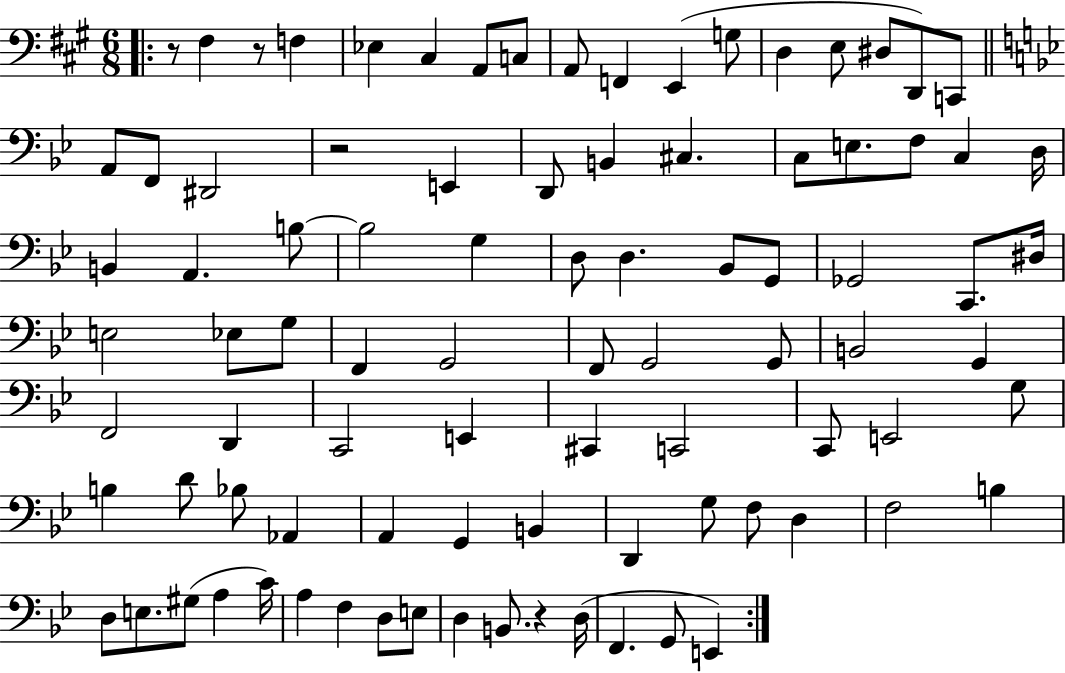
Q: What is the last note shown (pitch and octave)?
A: E2